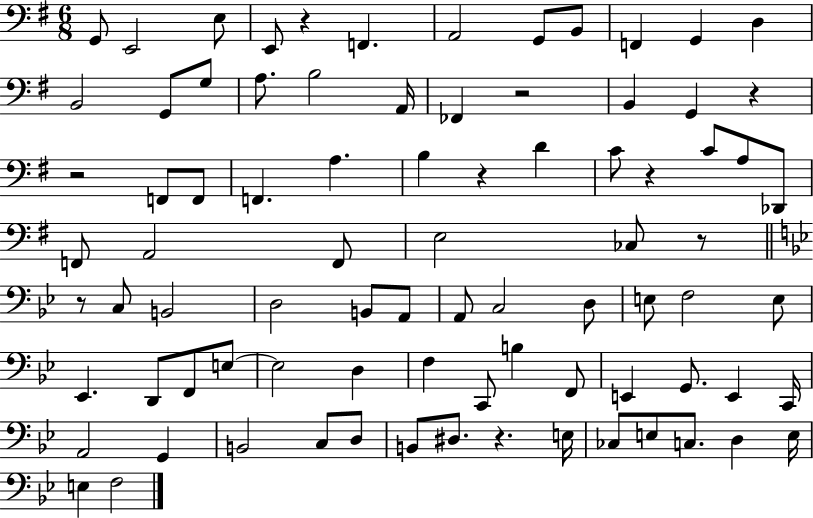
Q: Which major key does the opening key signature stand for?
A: G major